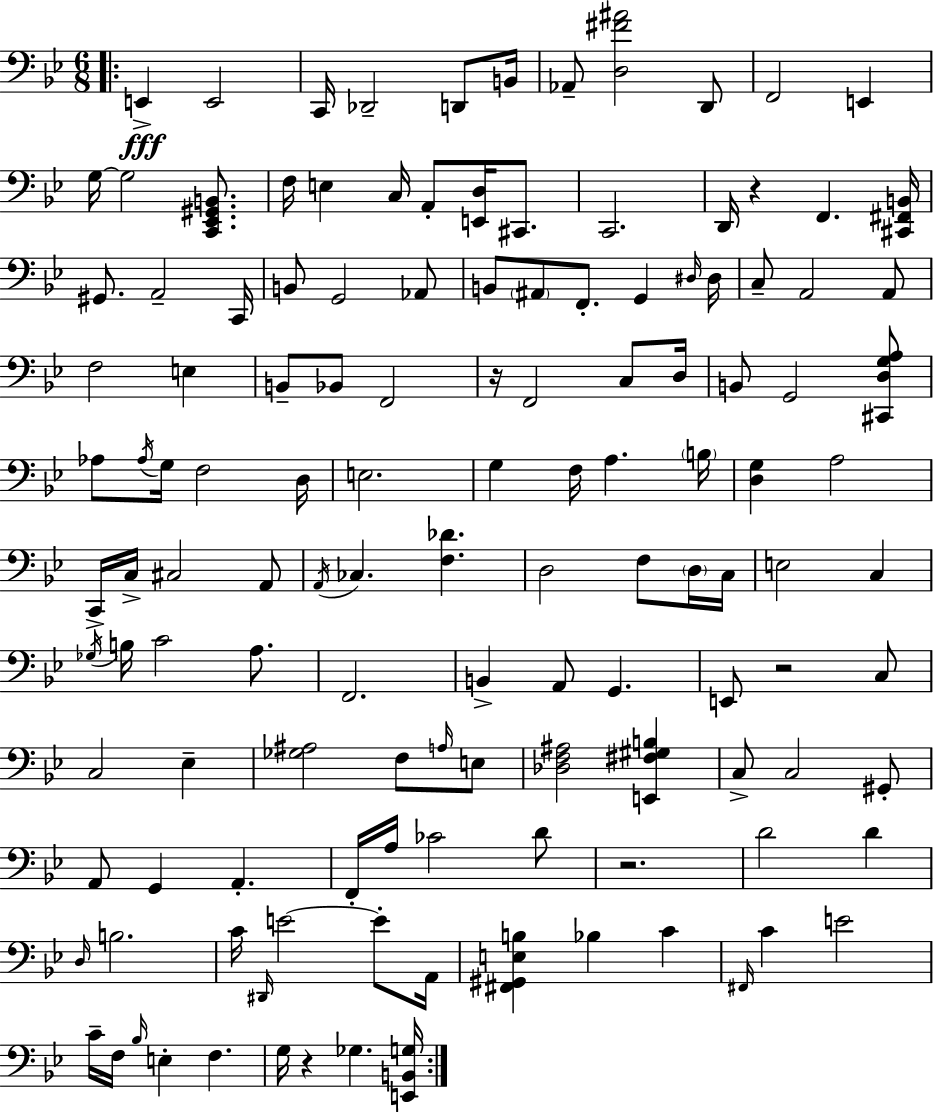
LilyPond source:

{
  \clef bass
  \numericTimeSignature
  \time 6/8
  \key bes \major
  \repeat volta 2 { \bar ".|:" e,4->\fff e,2 | c,16 des,2-- d,8 b,16 | aes,8-- <d fis' ais'>2 d,8 | f,2 e,4 | \break g16~ g2 <c, ees, gis, b,>8. | f16 e4 c16 a,8-. <e, d>16 cis,8. | c,2. | d,16 r4 f,4. <cis, fis, b,>16 | \break gis,8. a,2-- c,16 | b,8 g,2 aes,8 | b,8 \parenthesize ais,8 f,8.-. g,4 \grace { dis16 } dis16 | c8-- a,2 a,8 | \break f2 e4 | b,8-- bes,8 f,2 | r16 f,2 c8 d16 | b,8 g,2 <cis, d g a>8 | \break aes8 \acciaccatura { aes16 } g16 f2 d16 | e2. | g4 f16 a4. \parenthesize b16 | <d g>4 a2 | \break c,16-> c16-> cis2 a,8 | \acciaccatura { a,16 } ces4. <f des'>4. | d2 f8 \parenthesize d16 c16 | e2 c4 | \break \acciaccatura { ges16 } b16 c'2 a8. | f,2. | b,4-> a,8 g,4. | e,8 r2 c8 | \break c2 ees4-- | <ges ais>2 f8 \grace { a16 } e8 | <des f ais>2 <e, fis gis b>4 | c8-> c2 gis,8-. | \break a,8 g,4 a,4.-. | f,16-. a16 ces'2 d'8 | r2. | d'2 d'4 | \break \grace { d16 } b2. | c'16 \grace { dis,16 } e'2~ e'8-. a,16 | <fis, gis, e b>4 bes4 c'4 | \grace { fis,16 } c'4 e'2 | \break c'16-- f16 \grace { bes16 } e4-. f4. | g16 r4 ges4. <e, b, g>16 | }
}